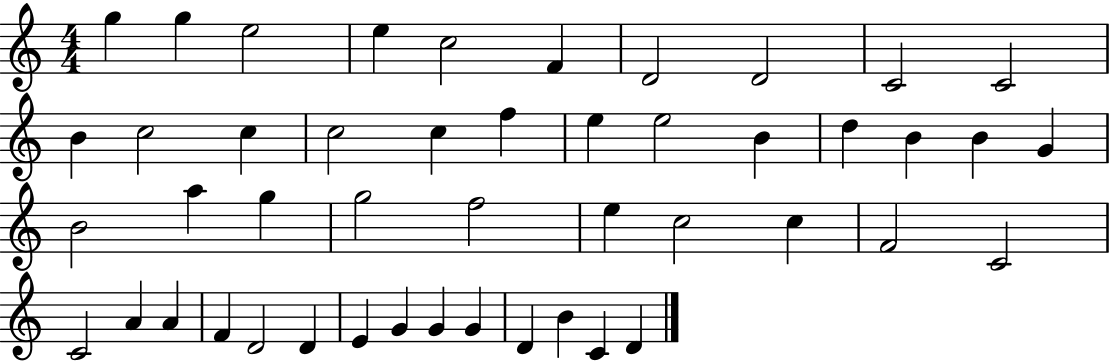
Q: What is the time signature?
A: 4/4